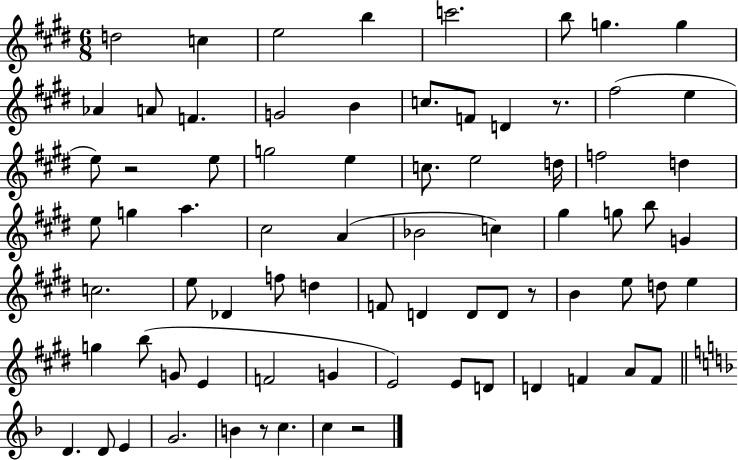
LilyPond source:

{
  \clef treble
  \numericTimeSignature
  \time 6/8
  \key e \major
  d''2 c''4 | e''2 b''4 | c'''2. | b''8 g''4. g''4 | \break aes'4 a'8 f'4. | g'2 b'4 | c''8. f'8 d'4 r8. | fis''2( e''4 | \break e''8) r2 e''8 | g''2 e''4 | c''8. e''2 d''16 | f''2 d''4 | \break e''8 g''4 a''4. | cis''2 a'4( | bes'2 c''4) | gis''4 g''8 b''8 g'4 | \break c''2. | e''8 des'4 f''8 d''4 | f'8 d'4 d'8 d'8 r8 | b'4 e''8 d''8 e''4 | \break g''4 b''8( g'8 e'4 | f'2 g'4 | e'2) e'8 d'8 | d'4 f'4 a'8 f'8 | \break \bar "||" \break \key d \minor d'4. d'8 e'4 | g'2. | b'4 r8 c''4. | c''4 r2 | \break \bar "|."
}